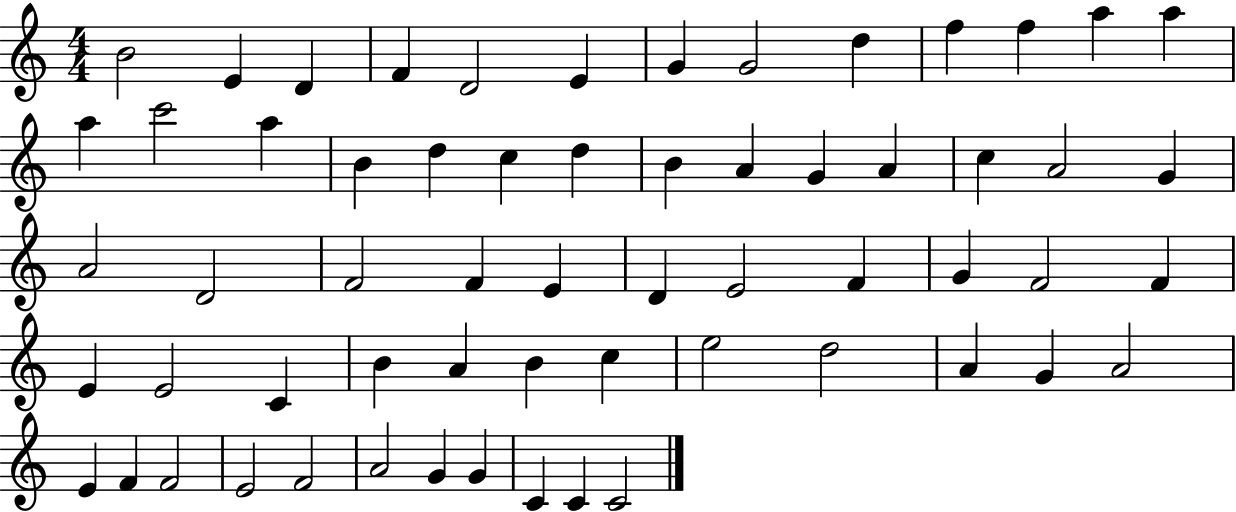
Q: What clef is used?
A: treble